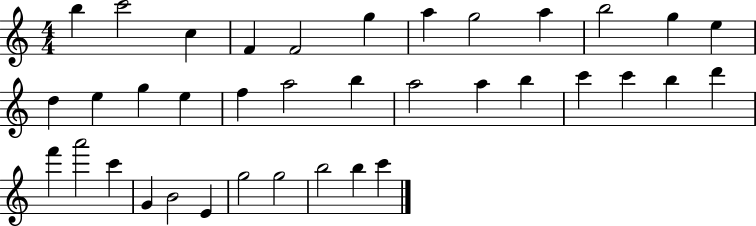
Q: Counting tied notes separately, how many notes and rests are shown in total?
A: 37